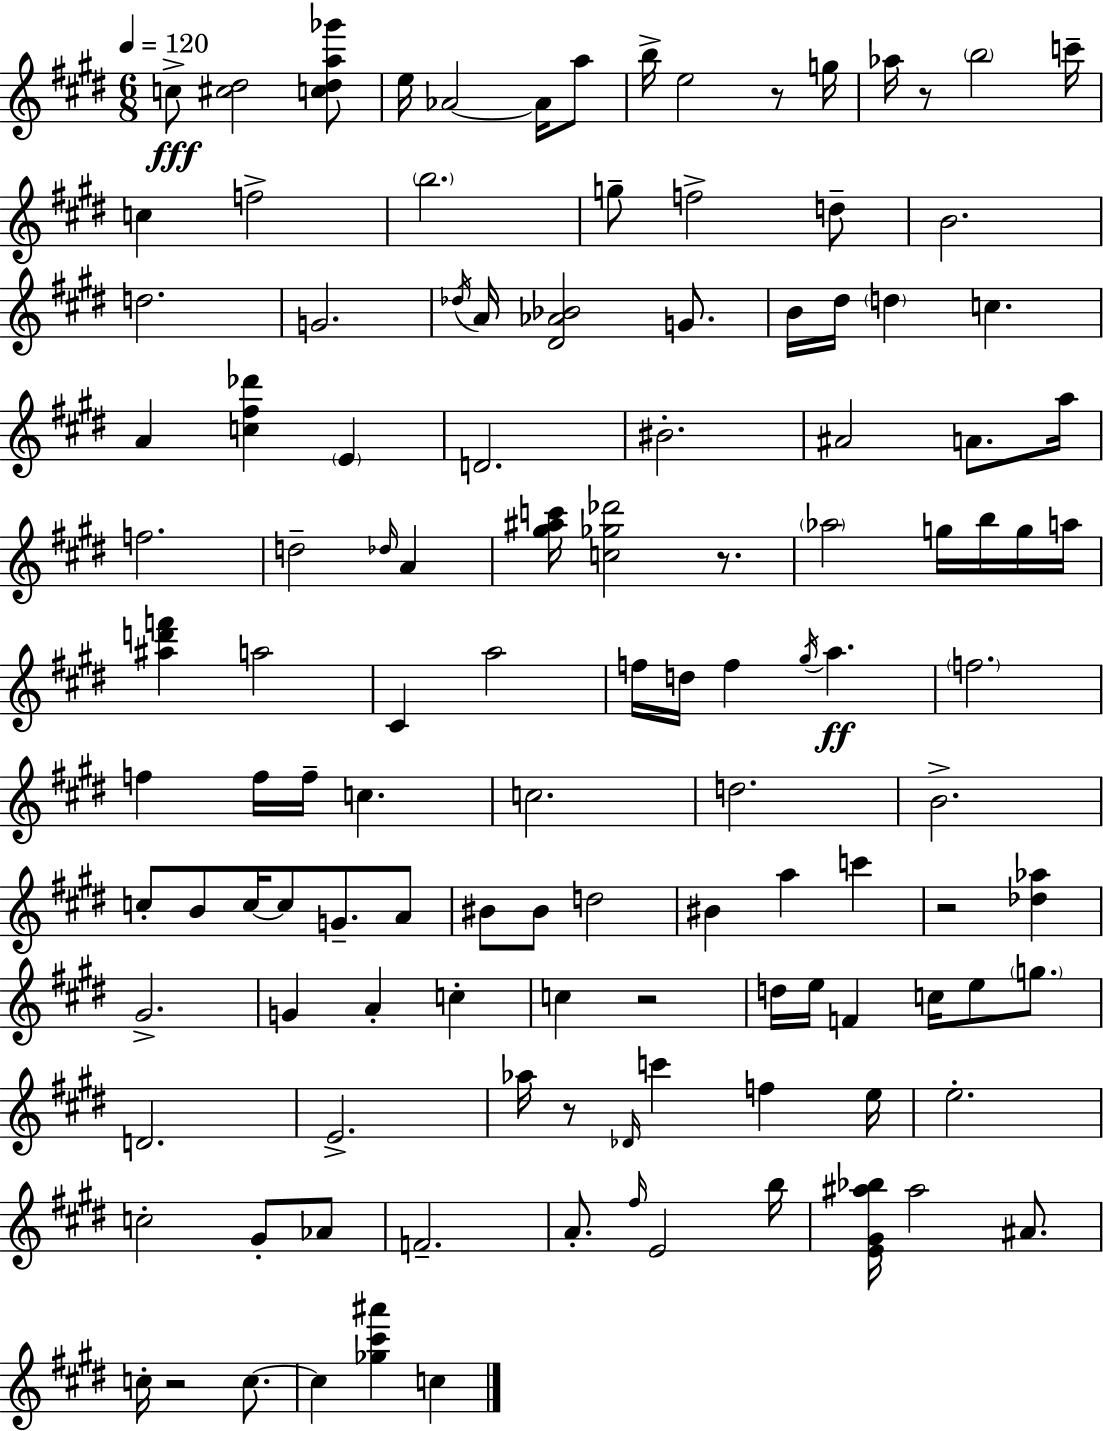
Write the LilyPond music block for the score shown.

{
  \clef treble
  \numericTimeSignature
  \time 6/8
  \key e \major
  \tempo 4 = 120
  c''8->\fff <cis'' dis''>2 <c'' dis'' a'' ges'''>8 | e''16 aes'2~ aes'16 a''8 | b''16-> e''2 r8 g''16 | aes''16 r8 \parenthesize b''2 c'''16-- | \break c''4 f''2-> | \parenthesize b''2. | g''8-- f''2-> d''8-- | b'2. | \break d''2. | g'2. | \acciaccatura { des''16 } a'16 <dis' aes' bes'>2 g'8. | b'16 dis''16 \parenthesize d''4 c''4. | \break a'4 <c'' fis'' des'''>4 \parenthesize e'4 | d'2. | bis'2.-. | ais'2 a'8. a''16 | \break f''2. | d''2-- \grace { des''16 } a'4 | <gis'' ais'' c'''>16 <c'' ges'' des'''>2 r8. | \parenthesize aes''2 g''16 b''16 g''16 a''16 | \break <ais'' d''' f'''>4 a''2 | cis'4 a''2 | f''16 d''16 f''4 \acciaccatura { gis''16 } a''4.\ff | \parenthesize f''2. | \break f''4 f''16 f''16-- c''4. | c''2. | d''2. | b'2.-> | \break c''8-. b'8 c''16~ c''8 g'8.-- a'8 | bis'8 bis'8 d''2 | bis'4 a''4 c'''4 | r2 <des'' aes''>4 | \break gis'2.-> | g'4 a'4-. c''4-. | c''4 r2 | d''16 e''16 f'4 c''16 e''8 \parenthesize g''8. | \break d'2. | e'2.-> | aes''16 r8 \grace { des'16 } c'''4 f''4 e''16 | e''2.-. | \break c''2-. gis'8-. aes'8 | f'2.-- | a'8.-. \grace { fis''16 } e'2 b''16 | <e' gis' ais'' bes''>16 ais''2 ais'8. | \break c''16-. r2 c''8.~ | c''4 <ges'' cis''' ais'''>4 c''4 | \bar "|."
}